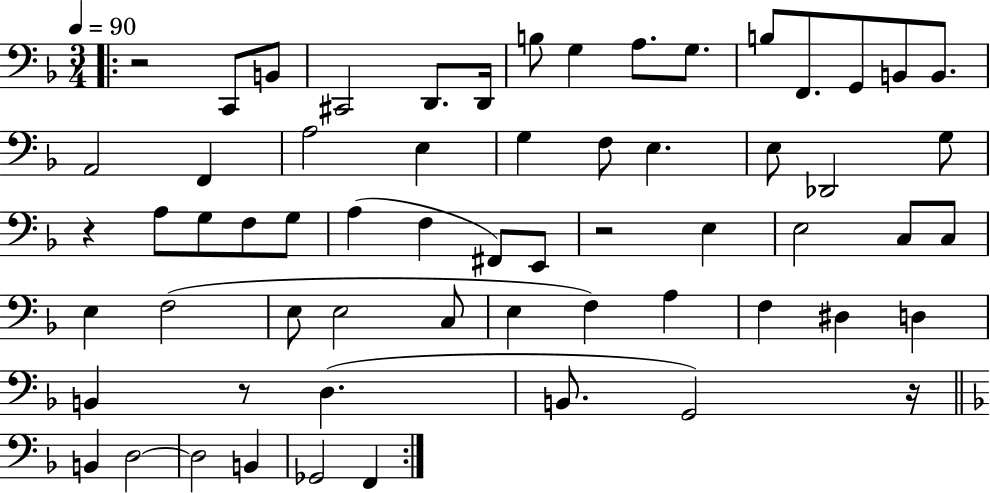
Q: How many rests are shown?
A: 5